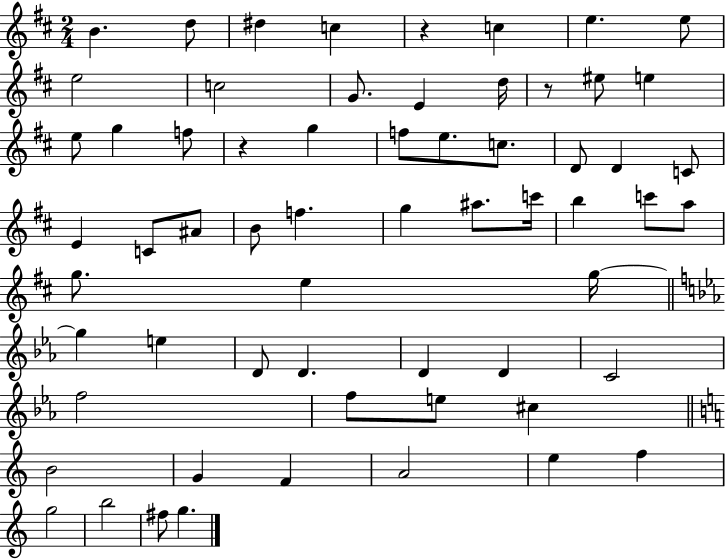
B4/q. D5/e D#5/q C5/q R/q C5/q E5/q. E5/e E5/h C5/h G4/e. E4/q D5/s R/e E#5/e E5/q E5/e G5/q F5/e R/q G5/q F5/e E5/e. C5/e. D4/e D4/q C4/e E4/q C4/e A#4/e B4/e F5/q. G5/q A#5/e. C6/s B5/q C6/e A5/e G5/e. E5/q G5/s G5/q E5/q D4/e D4/q. D4/q D4/q C4/h F5/h F5/e E5/e C#5/q B4/h G4/q F4/q A4/h E5/q F5/q G5/h B5/h F#5/e G5/q.